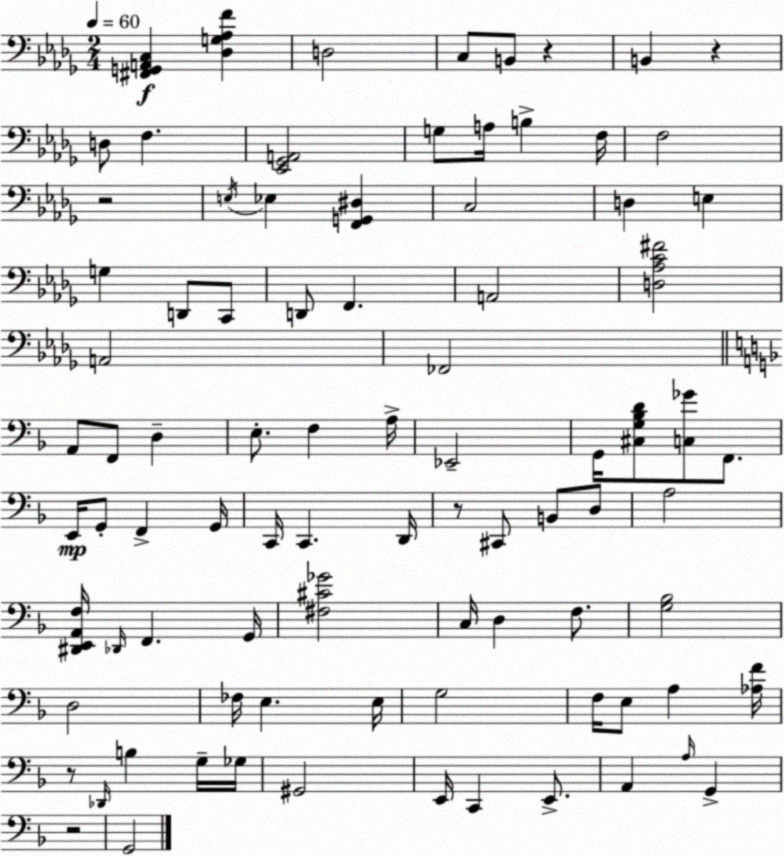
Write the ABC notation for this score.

X:1
T:
M:2/4
L:1/8
Q:1/4=60
K:Bbm clef=bass
!f![^F,,=G,,=A,,C,]2 [D,=G,_A,=F]2 | =D,4 | C, =B,, z2 | =B,,2 z2 |
=D, F,3 | [E,,G,,=A,,]4 | =G, =A,/2 !accent!=B,2 F,/2 | F,4 |
z4 | {/=E,/2} _E,2 [F,,=G,,^D,]2 | C,4 | =D,2 =E,2 |
=G,2 =D,, C,, | =D,, F,,3 | =A,,4 | [=D,A,C^F]4 |
=A,,4 | _F,,4 ||
K:F clef=bass
A,, F,, !tenuto!D,2 | .E,3/2 F,2 !accent!A,/2 | !tenuto!_E,,4 | G,,/2 [^C,G,B,D] [=C,_G] F,,3/2 |
!mp!E,,/2 .G,, !accent!F,,2 G,,/2 | C,,/2 C,,3 D,,/2 | z ^C,, =B,, D, | A,4 |
[^D,,E,,A,,F,]/2 {_D,,/2} F,,3 G,,/2 | [^F,^C_G]4 | C,/2 D,2 F,3/2 | [G,B,]4 |
D,4 | _F,/2 E,3 E,/2 | G,4 | F,/2 E, A,2 [_A,F]/2 |
z {_D,,/2} =B,2 !tenuto!G,/2 _G,/2 | ^G,,4 | E,,/2 C,,2 !accent!E,,3/2 | A,,2 {A,/2} !accent!G,,2 |
z4 | G,,4 |]